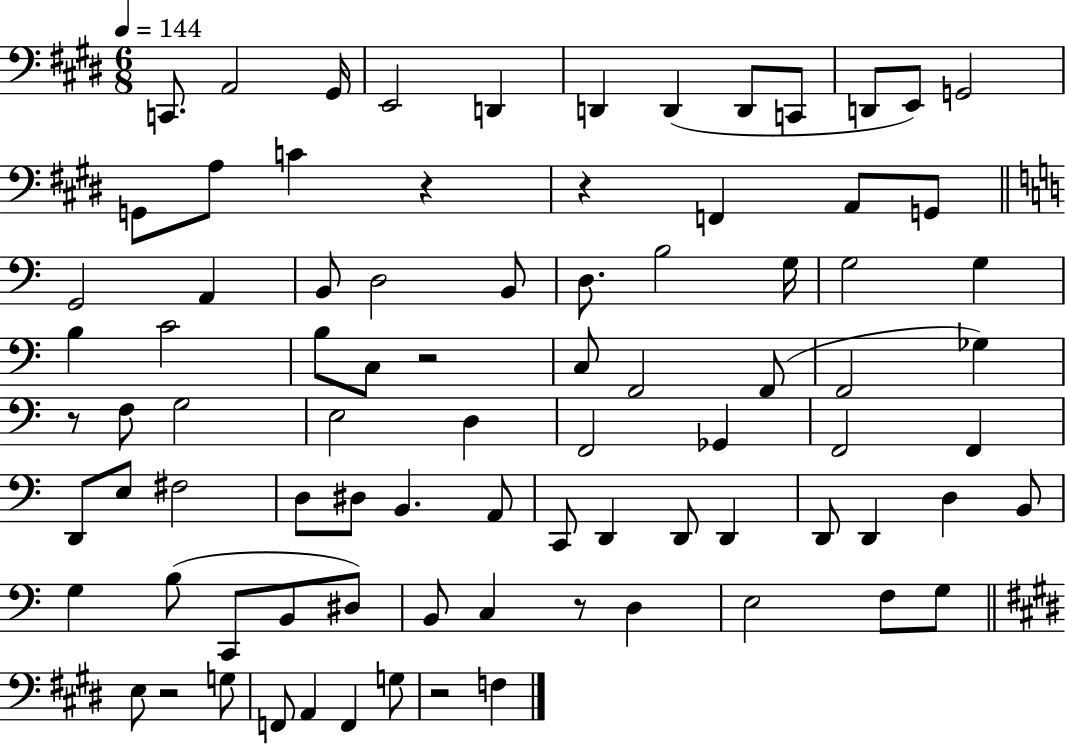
{
  \clef bass
  \numericTimeSignature
  \time 6/8
  \key e \major
  \tempo 4 = 144
  c,8. a,2 gis,16 | e,2 d,4 | d,4 d,4( d,8 c,8 | d,8 e,8) g,2 | \break g,8 a8 c'4 r4 | r4 f,4 a,8 g,8 | \bar "||" \break \key a \minor g,2 a,4 | b,8 d2 b,8 | d8. b2 g16 | g2 g4 | \break b4 c'2 | b8 c8 r2 | c8 f,2 f,8( | f,2 ges4) | \break r8 f8 g2 | e2 d4 | f,2 ges,4 | f,2 f,4 | \break d,8 e8 fis2 | d8 dis8 b,4. a,8 | c,8 d,4 d,8 d,4 | d,8 d,4 d4 b,8 | \break g4 b8( c,8 b,8 dis8) | b,8 c4 r8 d4 | e2 f8 g8 | \bar "||" \break \key e \major e8 r2 g8 | f,8 a,4 f,4 g8 | r2 f4 | \bar "|."
}